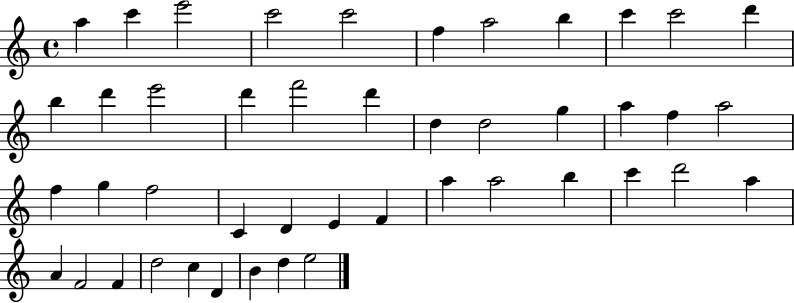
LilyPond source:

{
  \clef treble
  \time 4/4
  \defaultTimeSignature
  \key c \major
  a''4 c'''4 e'''2 | c'''2 c'''2 | f''4 a''2 b''4 | c'''4 c'''2 d'''4 | \break b''4 d'''4 e'''2 | d'''4 f'''2 d'''4 | d''4 d''2 g''4 | a''4 f''4 a''2 | \break f''4 g''4 f''2 | c'4 d'4 e'4 f'4 | a''4 a''2 b''4 | c'''4 d'''2 a''4 | \break a'4 f'2 f'4 | d''2 c''4 d'4 | b'4 d''4 e''2 | \bar "|."
}